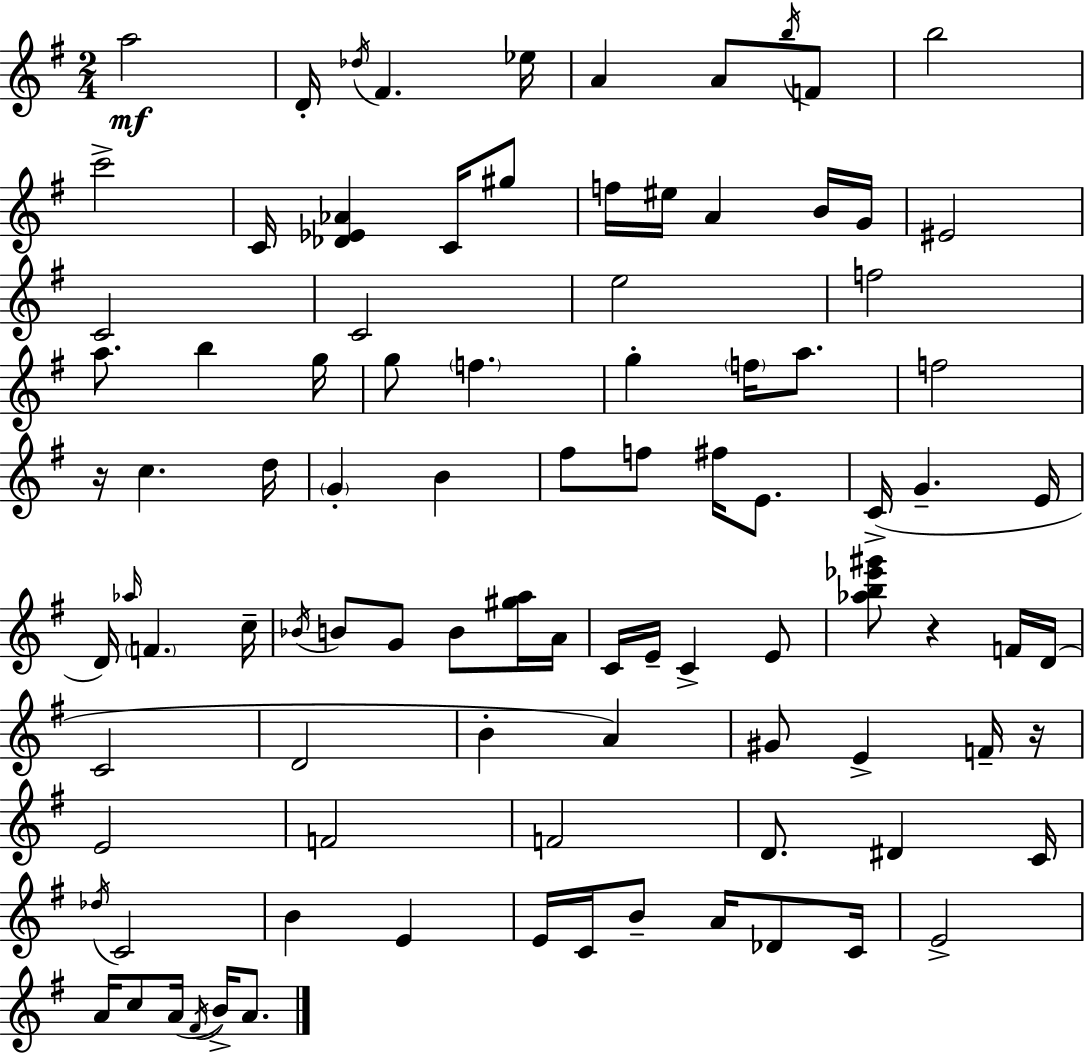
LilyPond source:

{
  \clef treble
  \numericTimeSignature
  \time 2/4
  \key e \minor
  a''2\mf | d'16-. \acciaccatura { des''16 } fis'4. ees''16 | a'4 a'8 \acciaccatura { b''16 } f'8 | b''2 | \break c'''2-> | c'16 <des' ees' aes'>4 c'16 gis''8 | f''16 eis''16 a'4 b'16 g'16 | eis'2 | \break c'2 | c'2 | e''2 | f''2 | \break a''8. b''4 g''16 | g''8 \parenthesize f''4. | g''4-. \parenthesize f''16 a''8. | f''2 | \break r16 c''4. d''16 | \parenthesize g'4-. b'4 | fis''8 f''8 fis''16 e'8. | c'16->( g'4.-- e'16 | \break d'16) \grace { aes''16 } \parenthesize f'4. c''16-- | \acciaccatura { bes'16 } b'8 g'8 b'8 <gis'' a''>16 a'16 | c'16 e'16-- c'4-> e'8 | <aes'' b'' ees''' gis'''>8 r4 f'16 d'16( | \break c'2 | d'2 | b'4-. a'4) | gis'8 e'4-> f'16-- r16 | \break e'2 | f'2 | f'2 | d'8. dis'4 c'16 | \break \acciaccatura { des''16 } c'2 | b'4 e'4 | e'16 c'16 b'8-- a'16 des'8 c'16 | e'2-> | \break a'16 c''8 a'16( \acciaccatura { fis'16 } b'16->) a'8. | \bar "|."
}